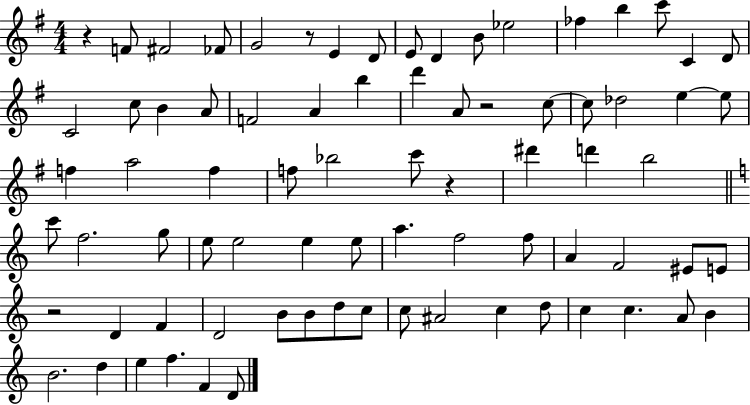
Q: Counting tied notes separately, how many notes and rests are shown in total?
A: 78